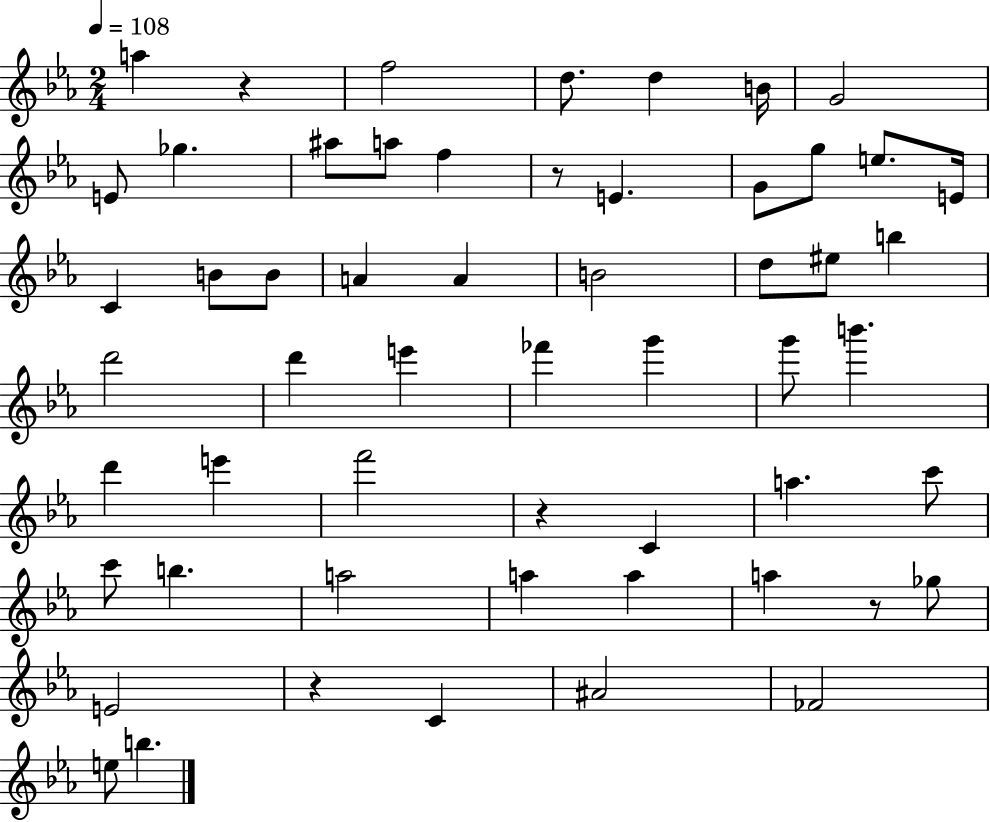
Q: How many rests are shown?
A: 5